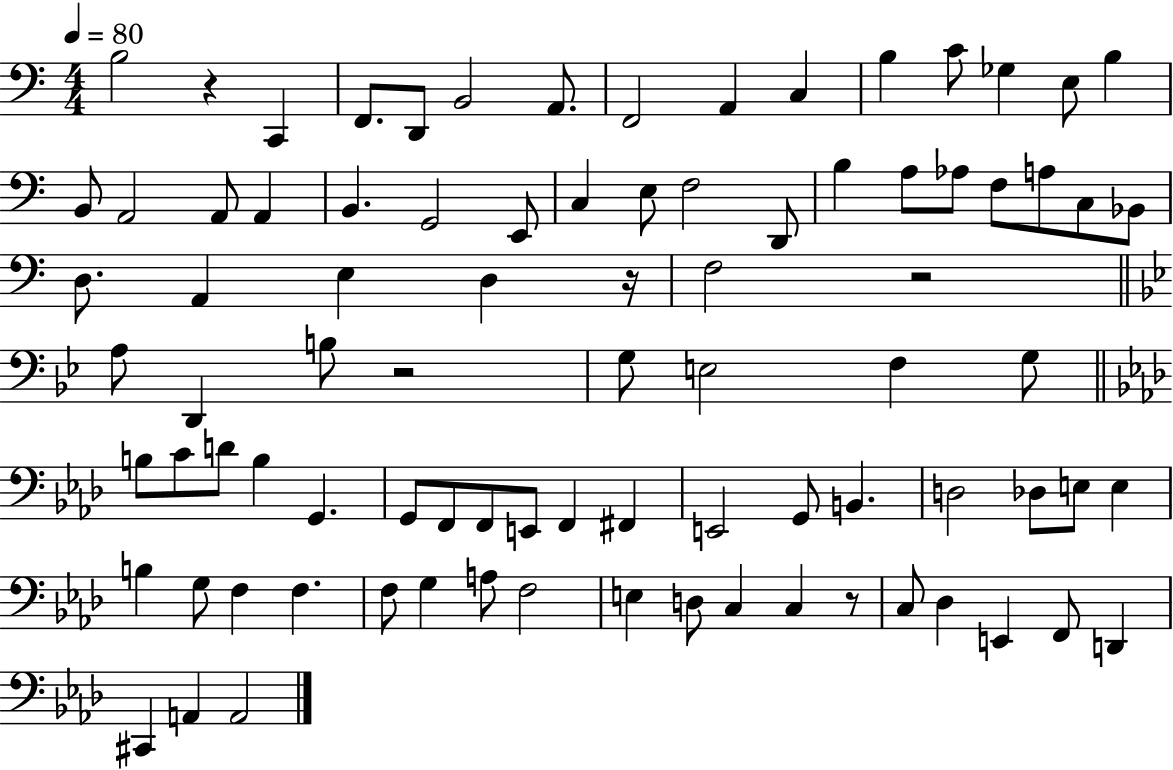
{
  \clef bass
  \numericTimeSignature
  \time 4/4
  \key c \major
  \tempo 4 = 80
  b2 r4 c,4 | f,8. d,8 b,2 a,8. | f,2 a,4 c4 | b4 c'8 ges4 e8 b4 | \break b,8 a,2 a,8 a,4 | b,4. g,2 e,8 | c4 e8 f2 d,8 | b4 a8 aes8 f8 a8 c8 bes,8 | \break d8. a,4 e4 d4 r16 | f2 r2 | \bar "||" \break \key bes \major a8 d,4 b8 r2 | g8 e2 f4 g8 | \bar "||" \break \key aes \major b8 c'8 d'8 b4 g,4. | g,8 f,8 f,8 e,8 f,4 fis,4 | e,2 g,8 b,4. | d2 des8 e8 e4 | \break b4 g8 f4 f4. | f8 g4 a8 f2 | e4 d8 c4 c4 r8 | c8 des4 e,4 f,8 d,4 | \break cis,4 a,4 a,2 | \bar "|."
}